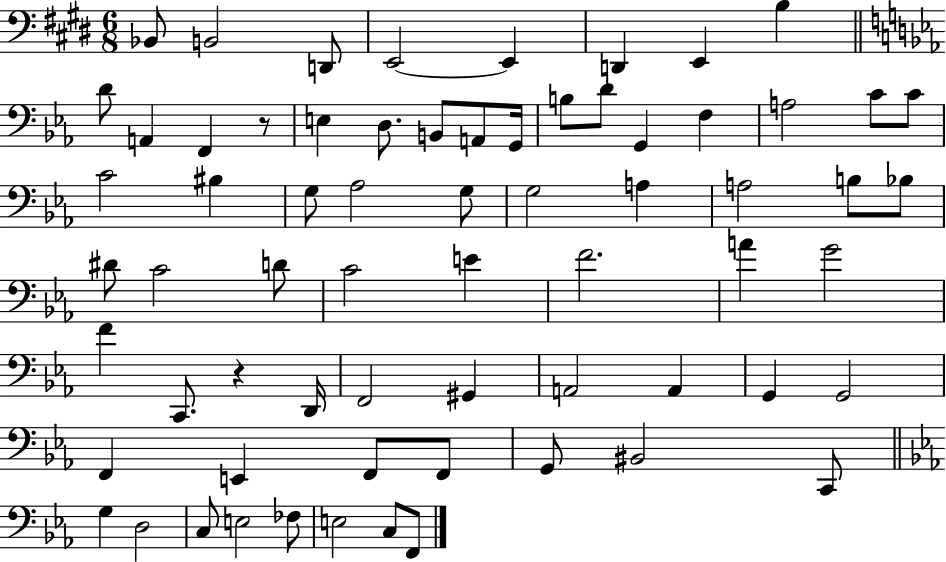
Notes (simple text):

Bb2/e B2/h D2/e E2/h E2/q D2/q E2/q B3/q D4/e A2/q F2/q R/e E3/q D3/e. B2/e A2/e G2/s B3/e D4/e G2/q F3/q A3/h C4/e C4/e C4/h B#3/q G3/e Ab3/h G3/e G3/h A3/q A3/h B3/e Bb3/e D#4/e C4/h D4/e C4/h E4/q F4/h. A4/q G4/h F4/q C2/e. R/q D2/s F2/h G#2/q A2/h A2/q G2/q G2/h F2/q E2/q F2/e F2/e G2/e B#2/h C2/e G3/q D3/h C3/e E3/h Fb3/e E3/h C3/e F2/e